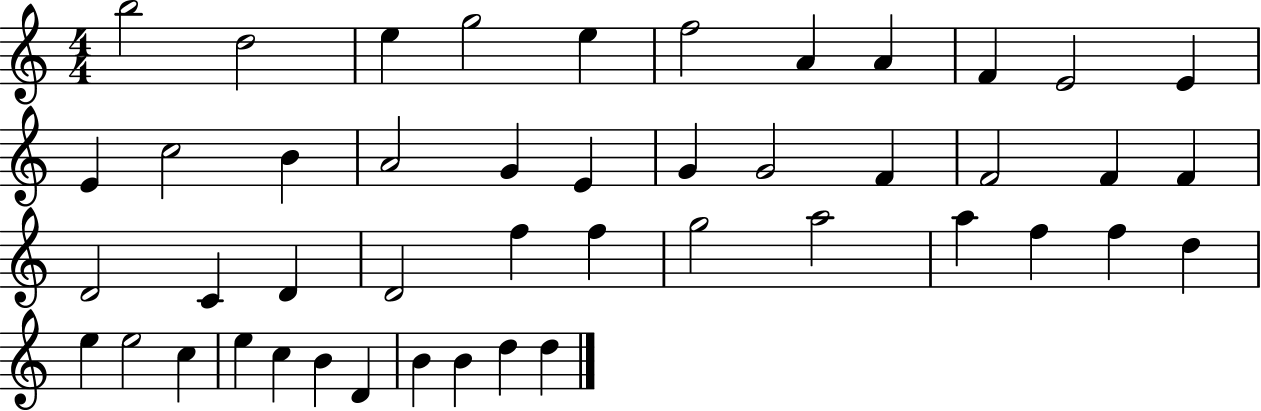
B5/h D5/h E5/q G5/h E5/q F5/h A4/q A4/q F4/q E4/h E4/q E4/q C5/h B4/q A4/h G4/q E4/q G4/q G4/h F4/q F4/h F4/q F4/q D4/h C4/q D4/q D4/h F5/q F5/q G5/h A5/h A5/q F5/q F5/q D5/q E5/q E5/h C5/q E5/q C5/q B4/q D4/q B4/q B4/q D5/q D5/q